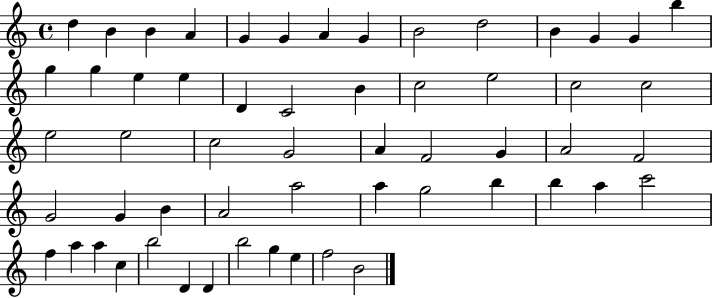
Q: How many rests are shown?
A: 0